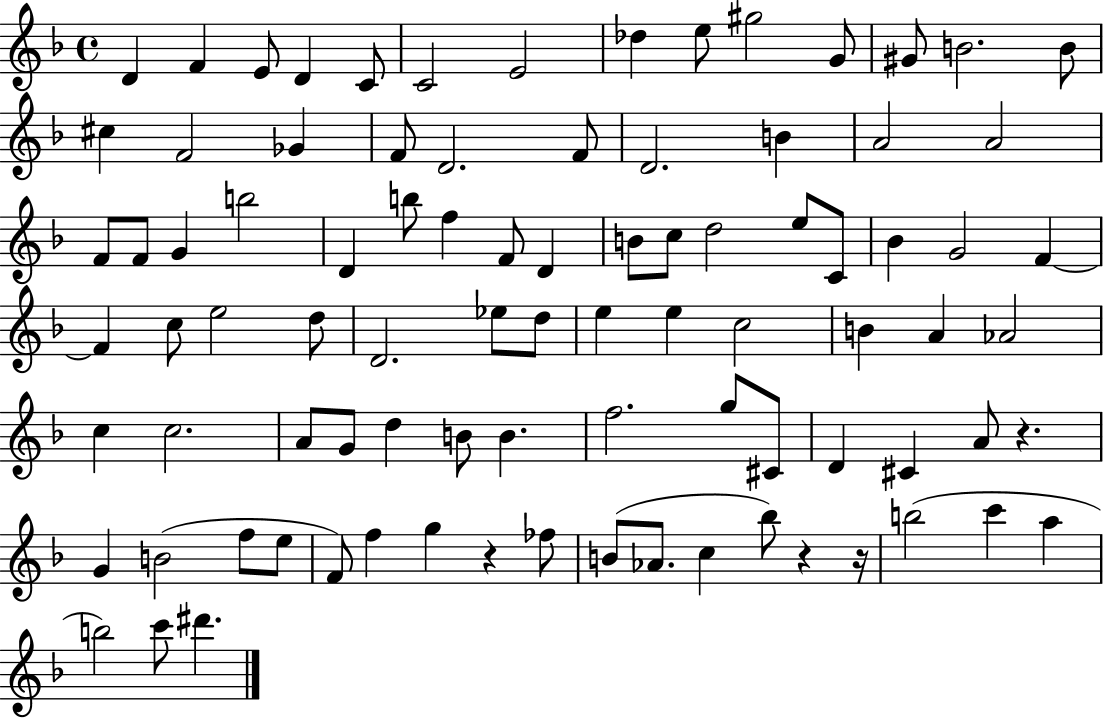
{
  \clef treble
  \time 4/4
  \defaultTimeSignature
  \key f \major
  d'4 f'4 e'8 d'4 c'8 | c'2 e'2 | des''4 e''8 gis''2 g'8 | gis'8 b'2. b'8 | \break cis''4 f'2 ges'4 | f'8 d'2. f'8 | d'2. b'4 | a'2 a'2 | \break f'8 f'8 g'4 b''2 | d'4 b''8 f''4 f'8 d'4 | b'8 c''8 d''2 e''8 c'8 | bes'4 g'2 f'4~ | \break f'4 c''8 e''2 d''8 | d'2. ees''8 d''8 | e''4 e''4 c''2 | b'4 a'4 aes'2 | \break c''4 c''2. | a'8 g'8 d''4 b'8 b'4. | f''2. g''8 cis'8 | d'4 cis'4 a'8 r4. | \break g'4 b'2( f''8 e''8 | f'8) f''4 g''4 r4 fes''8 | b'8( aes'8. c''4 bes''8) r4 r16 | b''2( c'''4 a''4 | \break b''2) c'''8 dis'''4. | \bar "|."
}